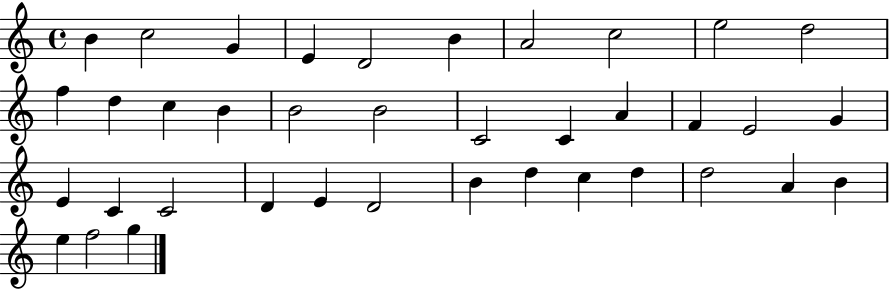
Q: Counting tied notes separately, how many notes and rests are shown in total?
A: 38